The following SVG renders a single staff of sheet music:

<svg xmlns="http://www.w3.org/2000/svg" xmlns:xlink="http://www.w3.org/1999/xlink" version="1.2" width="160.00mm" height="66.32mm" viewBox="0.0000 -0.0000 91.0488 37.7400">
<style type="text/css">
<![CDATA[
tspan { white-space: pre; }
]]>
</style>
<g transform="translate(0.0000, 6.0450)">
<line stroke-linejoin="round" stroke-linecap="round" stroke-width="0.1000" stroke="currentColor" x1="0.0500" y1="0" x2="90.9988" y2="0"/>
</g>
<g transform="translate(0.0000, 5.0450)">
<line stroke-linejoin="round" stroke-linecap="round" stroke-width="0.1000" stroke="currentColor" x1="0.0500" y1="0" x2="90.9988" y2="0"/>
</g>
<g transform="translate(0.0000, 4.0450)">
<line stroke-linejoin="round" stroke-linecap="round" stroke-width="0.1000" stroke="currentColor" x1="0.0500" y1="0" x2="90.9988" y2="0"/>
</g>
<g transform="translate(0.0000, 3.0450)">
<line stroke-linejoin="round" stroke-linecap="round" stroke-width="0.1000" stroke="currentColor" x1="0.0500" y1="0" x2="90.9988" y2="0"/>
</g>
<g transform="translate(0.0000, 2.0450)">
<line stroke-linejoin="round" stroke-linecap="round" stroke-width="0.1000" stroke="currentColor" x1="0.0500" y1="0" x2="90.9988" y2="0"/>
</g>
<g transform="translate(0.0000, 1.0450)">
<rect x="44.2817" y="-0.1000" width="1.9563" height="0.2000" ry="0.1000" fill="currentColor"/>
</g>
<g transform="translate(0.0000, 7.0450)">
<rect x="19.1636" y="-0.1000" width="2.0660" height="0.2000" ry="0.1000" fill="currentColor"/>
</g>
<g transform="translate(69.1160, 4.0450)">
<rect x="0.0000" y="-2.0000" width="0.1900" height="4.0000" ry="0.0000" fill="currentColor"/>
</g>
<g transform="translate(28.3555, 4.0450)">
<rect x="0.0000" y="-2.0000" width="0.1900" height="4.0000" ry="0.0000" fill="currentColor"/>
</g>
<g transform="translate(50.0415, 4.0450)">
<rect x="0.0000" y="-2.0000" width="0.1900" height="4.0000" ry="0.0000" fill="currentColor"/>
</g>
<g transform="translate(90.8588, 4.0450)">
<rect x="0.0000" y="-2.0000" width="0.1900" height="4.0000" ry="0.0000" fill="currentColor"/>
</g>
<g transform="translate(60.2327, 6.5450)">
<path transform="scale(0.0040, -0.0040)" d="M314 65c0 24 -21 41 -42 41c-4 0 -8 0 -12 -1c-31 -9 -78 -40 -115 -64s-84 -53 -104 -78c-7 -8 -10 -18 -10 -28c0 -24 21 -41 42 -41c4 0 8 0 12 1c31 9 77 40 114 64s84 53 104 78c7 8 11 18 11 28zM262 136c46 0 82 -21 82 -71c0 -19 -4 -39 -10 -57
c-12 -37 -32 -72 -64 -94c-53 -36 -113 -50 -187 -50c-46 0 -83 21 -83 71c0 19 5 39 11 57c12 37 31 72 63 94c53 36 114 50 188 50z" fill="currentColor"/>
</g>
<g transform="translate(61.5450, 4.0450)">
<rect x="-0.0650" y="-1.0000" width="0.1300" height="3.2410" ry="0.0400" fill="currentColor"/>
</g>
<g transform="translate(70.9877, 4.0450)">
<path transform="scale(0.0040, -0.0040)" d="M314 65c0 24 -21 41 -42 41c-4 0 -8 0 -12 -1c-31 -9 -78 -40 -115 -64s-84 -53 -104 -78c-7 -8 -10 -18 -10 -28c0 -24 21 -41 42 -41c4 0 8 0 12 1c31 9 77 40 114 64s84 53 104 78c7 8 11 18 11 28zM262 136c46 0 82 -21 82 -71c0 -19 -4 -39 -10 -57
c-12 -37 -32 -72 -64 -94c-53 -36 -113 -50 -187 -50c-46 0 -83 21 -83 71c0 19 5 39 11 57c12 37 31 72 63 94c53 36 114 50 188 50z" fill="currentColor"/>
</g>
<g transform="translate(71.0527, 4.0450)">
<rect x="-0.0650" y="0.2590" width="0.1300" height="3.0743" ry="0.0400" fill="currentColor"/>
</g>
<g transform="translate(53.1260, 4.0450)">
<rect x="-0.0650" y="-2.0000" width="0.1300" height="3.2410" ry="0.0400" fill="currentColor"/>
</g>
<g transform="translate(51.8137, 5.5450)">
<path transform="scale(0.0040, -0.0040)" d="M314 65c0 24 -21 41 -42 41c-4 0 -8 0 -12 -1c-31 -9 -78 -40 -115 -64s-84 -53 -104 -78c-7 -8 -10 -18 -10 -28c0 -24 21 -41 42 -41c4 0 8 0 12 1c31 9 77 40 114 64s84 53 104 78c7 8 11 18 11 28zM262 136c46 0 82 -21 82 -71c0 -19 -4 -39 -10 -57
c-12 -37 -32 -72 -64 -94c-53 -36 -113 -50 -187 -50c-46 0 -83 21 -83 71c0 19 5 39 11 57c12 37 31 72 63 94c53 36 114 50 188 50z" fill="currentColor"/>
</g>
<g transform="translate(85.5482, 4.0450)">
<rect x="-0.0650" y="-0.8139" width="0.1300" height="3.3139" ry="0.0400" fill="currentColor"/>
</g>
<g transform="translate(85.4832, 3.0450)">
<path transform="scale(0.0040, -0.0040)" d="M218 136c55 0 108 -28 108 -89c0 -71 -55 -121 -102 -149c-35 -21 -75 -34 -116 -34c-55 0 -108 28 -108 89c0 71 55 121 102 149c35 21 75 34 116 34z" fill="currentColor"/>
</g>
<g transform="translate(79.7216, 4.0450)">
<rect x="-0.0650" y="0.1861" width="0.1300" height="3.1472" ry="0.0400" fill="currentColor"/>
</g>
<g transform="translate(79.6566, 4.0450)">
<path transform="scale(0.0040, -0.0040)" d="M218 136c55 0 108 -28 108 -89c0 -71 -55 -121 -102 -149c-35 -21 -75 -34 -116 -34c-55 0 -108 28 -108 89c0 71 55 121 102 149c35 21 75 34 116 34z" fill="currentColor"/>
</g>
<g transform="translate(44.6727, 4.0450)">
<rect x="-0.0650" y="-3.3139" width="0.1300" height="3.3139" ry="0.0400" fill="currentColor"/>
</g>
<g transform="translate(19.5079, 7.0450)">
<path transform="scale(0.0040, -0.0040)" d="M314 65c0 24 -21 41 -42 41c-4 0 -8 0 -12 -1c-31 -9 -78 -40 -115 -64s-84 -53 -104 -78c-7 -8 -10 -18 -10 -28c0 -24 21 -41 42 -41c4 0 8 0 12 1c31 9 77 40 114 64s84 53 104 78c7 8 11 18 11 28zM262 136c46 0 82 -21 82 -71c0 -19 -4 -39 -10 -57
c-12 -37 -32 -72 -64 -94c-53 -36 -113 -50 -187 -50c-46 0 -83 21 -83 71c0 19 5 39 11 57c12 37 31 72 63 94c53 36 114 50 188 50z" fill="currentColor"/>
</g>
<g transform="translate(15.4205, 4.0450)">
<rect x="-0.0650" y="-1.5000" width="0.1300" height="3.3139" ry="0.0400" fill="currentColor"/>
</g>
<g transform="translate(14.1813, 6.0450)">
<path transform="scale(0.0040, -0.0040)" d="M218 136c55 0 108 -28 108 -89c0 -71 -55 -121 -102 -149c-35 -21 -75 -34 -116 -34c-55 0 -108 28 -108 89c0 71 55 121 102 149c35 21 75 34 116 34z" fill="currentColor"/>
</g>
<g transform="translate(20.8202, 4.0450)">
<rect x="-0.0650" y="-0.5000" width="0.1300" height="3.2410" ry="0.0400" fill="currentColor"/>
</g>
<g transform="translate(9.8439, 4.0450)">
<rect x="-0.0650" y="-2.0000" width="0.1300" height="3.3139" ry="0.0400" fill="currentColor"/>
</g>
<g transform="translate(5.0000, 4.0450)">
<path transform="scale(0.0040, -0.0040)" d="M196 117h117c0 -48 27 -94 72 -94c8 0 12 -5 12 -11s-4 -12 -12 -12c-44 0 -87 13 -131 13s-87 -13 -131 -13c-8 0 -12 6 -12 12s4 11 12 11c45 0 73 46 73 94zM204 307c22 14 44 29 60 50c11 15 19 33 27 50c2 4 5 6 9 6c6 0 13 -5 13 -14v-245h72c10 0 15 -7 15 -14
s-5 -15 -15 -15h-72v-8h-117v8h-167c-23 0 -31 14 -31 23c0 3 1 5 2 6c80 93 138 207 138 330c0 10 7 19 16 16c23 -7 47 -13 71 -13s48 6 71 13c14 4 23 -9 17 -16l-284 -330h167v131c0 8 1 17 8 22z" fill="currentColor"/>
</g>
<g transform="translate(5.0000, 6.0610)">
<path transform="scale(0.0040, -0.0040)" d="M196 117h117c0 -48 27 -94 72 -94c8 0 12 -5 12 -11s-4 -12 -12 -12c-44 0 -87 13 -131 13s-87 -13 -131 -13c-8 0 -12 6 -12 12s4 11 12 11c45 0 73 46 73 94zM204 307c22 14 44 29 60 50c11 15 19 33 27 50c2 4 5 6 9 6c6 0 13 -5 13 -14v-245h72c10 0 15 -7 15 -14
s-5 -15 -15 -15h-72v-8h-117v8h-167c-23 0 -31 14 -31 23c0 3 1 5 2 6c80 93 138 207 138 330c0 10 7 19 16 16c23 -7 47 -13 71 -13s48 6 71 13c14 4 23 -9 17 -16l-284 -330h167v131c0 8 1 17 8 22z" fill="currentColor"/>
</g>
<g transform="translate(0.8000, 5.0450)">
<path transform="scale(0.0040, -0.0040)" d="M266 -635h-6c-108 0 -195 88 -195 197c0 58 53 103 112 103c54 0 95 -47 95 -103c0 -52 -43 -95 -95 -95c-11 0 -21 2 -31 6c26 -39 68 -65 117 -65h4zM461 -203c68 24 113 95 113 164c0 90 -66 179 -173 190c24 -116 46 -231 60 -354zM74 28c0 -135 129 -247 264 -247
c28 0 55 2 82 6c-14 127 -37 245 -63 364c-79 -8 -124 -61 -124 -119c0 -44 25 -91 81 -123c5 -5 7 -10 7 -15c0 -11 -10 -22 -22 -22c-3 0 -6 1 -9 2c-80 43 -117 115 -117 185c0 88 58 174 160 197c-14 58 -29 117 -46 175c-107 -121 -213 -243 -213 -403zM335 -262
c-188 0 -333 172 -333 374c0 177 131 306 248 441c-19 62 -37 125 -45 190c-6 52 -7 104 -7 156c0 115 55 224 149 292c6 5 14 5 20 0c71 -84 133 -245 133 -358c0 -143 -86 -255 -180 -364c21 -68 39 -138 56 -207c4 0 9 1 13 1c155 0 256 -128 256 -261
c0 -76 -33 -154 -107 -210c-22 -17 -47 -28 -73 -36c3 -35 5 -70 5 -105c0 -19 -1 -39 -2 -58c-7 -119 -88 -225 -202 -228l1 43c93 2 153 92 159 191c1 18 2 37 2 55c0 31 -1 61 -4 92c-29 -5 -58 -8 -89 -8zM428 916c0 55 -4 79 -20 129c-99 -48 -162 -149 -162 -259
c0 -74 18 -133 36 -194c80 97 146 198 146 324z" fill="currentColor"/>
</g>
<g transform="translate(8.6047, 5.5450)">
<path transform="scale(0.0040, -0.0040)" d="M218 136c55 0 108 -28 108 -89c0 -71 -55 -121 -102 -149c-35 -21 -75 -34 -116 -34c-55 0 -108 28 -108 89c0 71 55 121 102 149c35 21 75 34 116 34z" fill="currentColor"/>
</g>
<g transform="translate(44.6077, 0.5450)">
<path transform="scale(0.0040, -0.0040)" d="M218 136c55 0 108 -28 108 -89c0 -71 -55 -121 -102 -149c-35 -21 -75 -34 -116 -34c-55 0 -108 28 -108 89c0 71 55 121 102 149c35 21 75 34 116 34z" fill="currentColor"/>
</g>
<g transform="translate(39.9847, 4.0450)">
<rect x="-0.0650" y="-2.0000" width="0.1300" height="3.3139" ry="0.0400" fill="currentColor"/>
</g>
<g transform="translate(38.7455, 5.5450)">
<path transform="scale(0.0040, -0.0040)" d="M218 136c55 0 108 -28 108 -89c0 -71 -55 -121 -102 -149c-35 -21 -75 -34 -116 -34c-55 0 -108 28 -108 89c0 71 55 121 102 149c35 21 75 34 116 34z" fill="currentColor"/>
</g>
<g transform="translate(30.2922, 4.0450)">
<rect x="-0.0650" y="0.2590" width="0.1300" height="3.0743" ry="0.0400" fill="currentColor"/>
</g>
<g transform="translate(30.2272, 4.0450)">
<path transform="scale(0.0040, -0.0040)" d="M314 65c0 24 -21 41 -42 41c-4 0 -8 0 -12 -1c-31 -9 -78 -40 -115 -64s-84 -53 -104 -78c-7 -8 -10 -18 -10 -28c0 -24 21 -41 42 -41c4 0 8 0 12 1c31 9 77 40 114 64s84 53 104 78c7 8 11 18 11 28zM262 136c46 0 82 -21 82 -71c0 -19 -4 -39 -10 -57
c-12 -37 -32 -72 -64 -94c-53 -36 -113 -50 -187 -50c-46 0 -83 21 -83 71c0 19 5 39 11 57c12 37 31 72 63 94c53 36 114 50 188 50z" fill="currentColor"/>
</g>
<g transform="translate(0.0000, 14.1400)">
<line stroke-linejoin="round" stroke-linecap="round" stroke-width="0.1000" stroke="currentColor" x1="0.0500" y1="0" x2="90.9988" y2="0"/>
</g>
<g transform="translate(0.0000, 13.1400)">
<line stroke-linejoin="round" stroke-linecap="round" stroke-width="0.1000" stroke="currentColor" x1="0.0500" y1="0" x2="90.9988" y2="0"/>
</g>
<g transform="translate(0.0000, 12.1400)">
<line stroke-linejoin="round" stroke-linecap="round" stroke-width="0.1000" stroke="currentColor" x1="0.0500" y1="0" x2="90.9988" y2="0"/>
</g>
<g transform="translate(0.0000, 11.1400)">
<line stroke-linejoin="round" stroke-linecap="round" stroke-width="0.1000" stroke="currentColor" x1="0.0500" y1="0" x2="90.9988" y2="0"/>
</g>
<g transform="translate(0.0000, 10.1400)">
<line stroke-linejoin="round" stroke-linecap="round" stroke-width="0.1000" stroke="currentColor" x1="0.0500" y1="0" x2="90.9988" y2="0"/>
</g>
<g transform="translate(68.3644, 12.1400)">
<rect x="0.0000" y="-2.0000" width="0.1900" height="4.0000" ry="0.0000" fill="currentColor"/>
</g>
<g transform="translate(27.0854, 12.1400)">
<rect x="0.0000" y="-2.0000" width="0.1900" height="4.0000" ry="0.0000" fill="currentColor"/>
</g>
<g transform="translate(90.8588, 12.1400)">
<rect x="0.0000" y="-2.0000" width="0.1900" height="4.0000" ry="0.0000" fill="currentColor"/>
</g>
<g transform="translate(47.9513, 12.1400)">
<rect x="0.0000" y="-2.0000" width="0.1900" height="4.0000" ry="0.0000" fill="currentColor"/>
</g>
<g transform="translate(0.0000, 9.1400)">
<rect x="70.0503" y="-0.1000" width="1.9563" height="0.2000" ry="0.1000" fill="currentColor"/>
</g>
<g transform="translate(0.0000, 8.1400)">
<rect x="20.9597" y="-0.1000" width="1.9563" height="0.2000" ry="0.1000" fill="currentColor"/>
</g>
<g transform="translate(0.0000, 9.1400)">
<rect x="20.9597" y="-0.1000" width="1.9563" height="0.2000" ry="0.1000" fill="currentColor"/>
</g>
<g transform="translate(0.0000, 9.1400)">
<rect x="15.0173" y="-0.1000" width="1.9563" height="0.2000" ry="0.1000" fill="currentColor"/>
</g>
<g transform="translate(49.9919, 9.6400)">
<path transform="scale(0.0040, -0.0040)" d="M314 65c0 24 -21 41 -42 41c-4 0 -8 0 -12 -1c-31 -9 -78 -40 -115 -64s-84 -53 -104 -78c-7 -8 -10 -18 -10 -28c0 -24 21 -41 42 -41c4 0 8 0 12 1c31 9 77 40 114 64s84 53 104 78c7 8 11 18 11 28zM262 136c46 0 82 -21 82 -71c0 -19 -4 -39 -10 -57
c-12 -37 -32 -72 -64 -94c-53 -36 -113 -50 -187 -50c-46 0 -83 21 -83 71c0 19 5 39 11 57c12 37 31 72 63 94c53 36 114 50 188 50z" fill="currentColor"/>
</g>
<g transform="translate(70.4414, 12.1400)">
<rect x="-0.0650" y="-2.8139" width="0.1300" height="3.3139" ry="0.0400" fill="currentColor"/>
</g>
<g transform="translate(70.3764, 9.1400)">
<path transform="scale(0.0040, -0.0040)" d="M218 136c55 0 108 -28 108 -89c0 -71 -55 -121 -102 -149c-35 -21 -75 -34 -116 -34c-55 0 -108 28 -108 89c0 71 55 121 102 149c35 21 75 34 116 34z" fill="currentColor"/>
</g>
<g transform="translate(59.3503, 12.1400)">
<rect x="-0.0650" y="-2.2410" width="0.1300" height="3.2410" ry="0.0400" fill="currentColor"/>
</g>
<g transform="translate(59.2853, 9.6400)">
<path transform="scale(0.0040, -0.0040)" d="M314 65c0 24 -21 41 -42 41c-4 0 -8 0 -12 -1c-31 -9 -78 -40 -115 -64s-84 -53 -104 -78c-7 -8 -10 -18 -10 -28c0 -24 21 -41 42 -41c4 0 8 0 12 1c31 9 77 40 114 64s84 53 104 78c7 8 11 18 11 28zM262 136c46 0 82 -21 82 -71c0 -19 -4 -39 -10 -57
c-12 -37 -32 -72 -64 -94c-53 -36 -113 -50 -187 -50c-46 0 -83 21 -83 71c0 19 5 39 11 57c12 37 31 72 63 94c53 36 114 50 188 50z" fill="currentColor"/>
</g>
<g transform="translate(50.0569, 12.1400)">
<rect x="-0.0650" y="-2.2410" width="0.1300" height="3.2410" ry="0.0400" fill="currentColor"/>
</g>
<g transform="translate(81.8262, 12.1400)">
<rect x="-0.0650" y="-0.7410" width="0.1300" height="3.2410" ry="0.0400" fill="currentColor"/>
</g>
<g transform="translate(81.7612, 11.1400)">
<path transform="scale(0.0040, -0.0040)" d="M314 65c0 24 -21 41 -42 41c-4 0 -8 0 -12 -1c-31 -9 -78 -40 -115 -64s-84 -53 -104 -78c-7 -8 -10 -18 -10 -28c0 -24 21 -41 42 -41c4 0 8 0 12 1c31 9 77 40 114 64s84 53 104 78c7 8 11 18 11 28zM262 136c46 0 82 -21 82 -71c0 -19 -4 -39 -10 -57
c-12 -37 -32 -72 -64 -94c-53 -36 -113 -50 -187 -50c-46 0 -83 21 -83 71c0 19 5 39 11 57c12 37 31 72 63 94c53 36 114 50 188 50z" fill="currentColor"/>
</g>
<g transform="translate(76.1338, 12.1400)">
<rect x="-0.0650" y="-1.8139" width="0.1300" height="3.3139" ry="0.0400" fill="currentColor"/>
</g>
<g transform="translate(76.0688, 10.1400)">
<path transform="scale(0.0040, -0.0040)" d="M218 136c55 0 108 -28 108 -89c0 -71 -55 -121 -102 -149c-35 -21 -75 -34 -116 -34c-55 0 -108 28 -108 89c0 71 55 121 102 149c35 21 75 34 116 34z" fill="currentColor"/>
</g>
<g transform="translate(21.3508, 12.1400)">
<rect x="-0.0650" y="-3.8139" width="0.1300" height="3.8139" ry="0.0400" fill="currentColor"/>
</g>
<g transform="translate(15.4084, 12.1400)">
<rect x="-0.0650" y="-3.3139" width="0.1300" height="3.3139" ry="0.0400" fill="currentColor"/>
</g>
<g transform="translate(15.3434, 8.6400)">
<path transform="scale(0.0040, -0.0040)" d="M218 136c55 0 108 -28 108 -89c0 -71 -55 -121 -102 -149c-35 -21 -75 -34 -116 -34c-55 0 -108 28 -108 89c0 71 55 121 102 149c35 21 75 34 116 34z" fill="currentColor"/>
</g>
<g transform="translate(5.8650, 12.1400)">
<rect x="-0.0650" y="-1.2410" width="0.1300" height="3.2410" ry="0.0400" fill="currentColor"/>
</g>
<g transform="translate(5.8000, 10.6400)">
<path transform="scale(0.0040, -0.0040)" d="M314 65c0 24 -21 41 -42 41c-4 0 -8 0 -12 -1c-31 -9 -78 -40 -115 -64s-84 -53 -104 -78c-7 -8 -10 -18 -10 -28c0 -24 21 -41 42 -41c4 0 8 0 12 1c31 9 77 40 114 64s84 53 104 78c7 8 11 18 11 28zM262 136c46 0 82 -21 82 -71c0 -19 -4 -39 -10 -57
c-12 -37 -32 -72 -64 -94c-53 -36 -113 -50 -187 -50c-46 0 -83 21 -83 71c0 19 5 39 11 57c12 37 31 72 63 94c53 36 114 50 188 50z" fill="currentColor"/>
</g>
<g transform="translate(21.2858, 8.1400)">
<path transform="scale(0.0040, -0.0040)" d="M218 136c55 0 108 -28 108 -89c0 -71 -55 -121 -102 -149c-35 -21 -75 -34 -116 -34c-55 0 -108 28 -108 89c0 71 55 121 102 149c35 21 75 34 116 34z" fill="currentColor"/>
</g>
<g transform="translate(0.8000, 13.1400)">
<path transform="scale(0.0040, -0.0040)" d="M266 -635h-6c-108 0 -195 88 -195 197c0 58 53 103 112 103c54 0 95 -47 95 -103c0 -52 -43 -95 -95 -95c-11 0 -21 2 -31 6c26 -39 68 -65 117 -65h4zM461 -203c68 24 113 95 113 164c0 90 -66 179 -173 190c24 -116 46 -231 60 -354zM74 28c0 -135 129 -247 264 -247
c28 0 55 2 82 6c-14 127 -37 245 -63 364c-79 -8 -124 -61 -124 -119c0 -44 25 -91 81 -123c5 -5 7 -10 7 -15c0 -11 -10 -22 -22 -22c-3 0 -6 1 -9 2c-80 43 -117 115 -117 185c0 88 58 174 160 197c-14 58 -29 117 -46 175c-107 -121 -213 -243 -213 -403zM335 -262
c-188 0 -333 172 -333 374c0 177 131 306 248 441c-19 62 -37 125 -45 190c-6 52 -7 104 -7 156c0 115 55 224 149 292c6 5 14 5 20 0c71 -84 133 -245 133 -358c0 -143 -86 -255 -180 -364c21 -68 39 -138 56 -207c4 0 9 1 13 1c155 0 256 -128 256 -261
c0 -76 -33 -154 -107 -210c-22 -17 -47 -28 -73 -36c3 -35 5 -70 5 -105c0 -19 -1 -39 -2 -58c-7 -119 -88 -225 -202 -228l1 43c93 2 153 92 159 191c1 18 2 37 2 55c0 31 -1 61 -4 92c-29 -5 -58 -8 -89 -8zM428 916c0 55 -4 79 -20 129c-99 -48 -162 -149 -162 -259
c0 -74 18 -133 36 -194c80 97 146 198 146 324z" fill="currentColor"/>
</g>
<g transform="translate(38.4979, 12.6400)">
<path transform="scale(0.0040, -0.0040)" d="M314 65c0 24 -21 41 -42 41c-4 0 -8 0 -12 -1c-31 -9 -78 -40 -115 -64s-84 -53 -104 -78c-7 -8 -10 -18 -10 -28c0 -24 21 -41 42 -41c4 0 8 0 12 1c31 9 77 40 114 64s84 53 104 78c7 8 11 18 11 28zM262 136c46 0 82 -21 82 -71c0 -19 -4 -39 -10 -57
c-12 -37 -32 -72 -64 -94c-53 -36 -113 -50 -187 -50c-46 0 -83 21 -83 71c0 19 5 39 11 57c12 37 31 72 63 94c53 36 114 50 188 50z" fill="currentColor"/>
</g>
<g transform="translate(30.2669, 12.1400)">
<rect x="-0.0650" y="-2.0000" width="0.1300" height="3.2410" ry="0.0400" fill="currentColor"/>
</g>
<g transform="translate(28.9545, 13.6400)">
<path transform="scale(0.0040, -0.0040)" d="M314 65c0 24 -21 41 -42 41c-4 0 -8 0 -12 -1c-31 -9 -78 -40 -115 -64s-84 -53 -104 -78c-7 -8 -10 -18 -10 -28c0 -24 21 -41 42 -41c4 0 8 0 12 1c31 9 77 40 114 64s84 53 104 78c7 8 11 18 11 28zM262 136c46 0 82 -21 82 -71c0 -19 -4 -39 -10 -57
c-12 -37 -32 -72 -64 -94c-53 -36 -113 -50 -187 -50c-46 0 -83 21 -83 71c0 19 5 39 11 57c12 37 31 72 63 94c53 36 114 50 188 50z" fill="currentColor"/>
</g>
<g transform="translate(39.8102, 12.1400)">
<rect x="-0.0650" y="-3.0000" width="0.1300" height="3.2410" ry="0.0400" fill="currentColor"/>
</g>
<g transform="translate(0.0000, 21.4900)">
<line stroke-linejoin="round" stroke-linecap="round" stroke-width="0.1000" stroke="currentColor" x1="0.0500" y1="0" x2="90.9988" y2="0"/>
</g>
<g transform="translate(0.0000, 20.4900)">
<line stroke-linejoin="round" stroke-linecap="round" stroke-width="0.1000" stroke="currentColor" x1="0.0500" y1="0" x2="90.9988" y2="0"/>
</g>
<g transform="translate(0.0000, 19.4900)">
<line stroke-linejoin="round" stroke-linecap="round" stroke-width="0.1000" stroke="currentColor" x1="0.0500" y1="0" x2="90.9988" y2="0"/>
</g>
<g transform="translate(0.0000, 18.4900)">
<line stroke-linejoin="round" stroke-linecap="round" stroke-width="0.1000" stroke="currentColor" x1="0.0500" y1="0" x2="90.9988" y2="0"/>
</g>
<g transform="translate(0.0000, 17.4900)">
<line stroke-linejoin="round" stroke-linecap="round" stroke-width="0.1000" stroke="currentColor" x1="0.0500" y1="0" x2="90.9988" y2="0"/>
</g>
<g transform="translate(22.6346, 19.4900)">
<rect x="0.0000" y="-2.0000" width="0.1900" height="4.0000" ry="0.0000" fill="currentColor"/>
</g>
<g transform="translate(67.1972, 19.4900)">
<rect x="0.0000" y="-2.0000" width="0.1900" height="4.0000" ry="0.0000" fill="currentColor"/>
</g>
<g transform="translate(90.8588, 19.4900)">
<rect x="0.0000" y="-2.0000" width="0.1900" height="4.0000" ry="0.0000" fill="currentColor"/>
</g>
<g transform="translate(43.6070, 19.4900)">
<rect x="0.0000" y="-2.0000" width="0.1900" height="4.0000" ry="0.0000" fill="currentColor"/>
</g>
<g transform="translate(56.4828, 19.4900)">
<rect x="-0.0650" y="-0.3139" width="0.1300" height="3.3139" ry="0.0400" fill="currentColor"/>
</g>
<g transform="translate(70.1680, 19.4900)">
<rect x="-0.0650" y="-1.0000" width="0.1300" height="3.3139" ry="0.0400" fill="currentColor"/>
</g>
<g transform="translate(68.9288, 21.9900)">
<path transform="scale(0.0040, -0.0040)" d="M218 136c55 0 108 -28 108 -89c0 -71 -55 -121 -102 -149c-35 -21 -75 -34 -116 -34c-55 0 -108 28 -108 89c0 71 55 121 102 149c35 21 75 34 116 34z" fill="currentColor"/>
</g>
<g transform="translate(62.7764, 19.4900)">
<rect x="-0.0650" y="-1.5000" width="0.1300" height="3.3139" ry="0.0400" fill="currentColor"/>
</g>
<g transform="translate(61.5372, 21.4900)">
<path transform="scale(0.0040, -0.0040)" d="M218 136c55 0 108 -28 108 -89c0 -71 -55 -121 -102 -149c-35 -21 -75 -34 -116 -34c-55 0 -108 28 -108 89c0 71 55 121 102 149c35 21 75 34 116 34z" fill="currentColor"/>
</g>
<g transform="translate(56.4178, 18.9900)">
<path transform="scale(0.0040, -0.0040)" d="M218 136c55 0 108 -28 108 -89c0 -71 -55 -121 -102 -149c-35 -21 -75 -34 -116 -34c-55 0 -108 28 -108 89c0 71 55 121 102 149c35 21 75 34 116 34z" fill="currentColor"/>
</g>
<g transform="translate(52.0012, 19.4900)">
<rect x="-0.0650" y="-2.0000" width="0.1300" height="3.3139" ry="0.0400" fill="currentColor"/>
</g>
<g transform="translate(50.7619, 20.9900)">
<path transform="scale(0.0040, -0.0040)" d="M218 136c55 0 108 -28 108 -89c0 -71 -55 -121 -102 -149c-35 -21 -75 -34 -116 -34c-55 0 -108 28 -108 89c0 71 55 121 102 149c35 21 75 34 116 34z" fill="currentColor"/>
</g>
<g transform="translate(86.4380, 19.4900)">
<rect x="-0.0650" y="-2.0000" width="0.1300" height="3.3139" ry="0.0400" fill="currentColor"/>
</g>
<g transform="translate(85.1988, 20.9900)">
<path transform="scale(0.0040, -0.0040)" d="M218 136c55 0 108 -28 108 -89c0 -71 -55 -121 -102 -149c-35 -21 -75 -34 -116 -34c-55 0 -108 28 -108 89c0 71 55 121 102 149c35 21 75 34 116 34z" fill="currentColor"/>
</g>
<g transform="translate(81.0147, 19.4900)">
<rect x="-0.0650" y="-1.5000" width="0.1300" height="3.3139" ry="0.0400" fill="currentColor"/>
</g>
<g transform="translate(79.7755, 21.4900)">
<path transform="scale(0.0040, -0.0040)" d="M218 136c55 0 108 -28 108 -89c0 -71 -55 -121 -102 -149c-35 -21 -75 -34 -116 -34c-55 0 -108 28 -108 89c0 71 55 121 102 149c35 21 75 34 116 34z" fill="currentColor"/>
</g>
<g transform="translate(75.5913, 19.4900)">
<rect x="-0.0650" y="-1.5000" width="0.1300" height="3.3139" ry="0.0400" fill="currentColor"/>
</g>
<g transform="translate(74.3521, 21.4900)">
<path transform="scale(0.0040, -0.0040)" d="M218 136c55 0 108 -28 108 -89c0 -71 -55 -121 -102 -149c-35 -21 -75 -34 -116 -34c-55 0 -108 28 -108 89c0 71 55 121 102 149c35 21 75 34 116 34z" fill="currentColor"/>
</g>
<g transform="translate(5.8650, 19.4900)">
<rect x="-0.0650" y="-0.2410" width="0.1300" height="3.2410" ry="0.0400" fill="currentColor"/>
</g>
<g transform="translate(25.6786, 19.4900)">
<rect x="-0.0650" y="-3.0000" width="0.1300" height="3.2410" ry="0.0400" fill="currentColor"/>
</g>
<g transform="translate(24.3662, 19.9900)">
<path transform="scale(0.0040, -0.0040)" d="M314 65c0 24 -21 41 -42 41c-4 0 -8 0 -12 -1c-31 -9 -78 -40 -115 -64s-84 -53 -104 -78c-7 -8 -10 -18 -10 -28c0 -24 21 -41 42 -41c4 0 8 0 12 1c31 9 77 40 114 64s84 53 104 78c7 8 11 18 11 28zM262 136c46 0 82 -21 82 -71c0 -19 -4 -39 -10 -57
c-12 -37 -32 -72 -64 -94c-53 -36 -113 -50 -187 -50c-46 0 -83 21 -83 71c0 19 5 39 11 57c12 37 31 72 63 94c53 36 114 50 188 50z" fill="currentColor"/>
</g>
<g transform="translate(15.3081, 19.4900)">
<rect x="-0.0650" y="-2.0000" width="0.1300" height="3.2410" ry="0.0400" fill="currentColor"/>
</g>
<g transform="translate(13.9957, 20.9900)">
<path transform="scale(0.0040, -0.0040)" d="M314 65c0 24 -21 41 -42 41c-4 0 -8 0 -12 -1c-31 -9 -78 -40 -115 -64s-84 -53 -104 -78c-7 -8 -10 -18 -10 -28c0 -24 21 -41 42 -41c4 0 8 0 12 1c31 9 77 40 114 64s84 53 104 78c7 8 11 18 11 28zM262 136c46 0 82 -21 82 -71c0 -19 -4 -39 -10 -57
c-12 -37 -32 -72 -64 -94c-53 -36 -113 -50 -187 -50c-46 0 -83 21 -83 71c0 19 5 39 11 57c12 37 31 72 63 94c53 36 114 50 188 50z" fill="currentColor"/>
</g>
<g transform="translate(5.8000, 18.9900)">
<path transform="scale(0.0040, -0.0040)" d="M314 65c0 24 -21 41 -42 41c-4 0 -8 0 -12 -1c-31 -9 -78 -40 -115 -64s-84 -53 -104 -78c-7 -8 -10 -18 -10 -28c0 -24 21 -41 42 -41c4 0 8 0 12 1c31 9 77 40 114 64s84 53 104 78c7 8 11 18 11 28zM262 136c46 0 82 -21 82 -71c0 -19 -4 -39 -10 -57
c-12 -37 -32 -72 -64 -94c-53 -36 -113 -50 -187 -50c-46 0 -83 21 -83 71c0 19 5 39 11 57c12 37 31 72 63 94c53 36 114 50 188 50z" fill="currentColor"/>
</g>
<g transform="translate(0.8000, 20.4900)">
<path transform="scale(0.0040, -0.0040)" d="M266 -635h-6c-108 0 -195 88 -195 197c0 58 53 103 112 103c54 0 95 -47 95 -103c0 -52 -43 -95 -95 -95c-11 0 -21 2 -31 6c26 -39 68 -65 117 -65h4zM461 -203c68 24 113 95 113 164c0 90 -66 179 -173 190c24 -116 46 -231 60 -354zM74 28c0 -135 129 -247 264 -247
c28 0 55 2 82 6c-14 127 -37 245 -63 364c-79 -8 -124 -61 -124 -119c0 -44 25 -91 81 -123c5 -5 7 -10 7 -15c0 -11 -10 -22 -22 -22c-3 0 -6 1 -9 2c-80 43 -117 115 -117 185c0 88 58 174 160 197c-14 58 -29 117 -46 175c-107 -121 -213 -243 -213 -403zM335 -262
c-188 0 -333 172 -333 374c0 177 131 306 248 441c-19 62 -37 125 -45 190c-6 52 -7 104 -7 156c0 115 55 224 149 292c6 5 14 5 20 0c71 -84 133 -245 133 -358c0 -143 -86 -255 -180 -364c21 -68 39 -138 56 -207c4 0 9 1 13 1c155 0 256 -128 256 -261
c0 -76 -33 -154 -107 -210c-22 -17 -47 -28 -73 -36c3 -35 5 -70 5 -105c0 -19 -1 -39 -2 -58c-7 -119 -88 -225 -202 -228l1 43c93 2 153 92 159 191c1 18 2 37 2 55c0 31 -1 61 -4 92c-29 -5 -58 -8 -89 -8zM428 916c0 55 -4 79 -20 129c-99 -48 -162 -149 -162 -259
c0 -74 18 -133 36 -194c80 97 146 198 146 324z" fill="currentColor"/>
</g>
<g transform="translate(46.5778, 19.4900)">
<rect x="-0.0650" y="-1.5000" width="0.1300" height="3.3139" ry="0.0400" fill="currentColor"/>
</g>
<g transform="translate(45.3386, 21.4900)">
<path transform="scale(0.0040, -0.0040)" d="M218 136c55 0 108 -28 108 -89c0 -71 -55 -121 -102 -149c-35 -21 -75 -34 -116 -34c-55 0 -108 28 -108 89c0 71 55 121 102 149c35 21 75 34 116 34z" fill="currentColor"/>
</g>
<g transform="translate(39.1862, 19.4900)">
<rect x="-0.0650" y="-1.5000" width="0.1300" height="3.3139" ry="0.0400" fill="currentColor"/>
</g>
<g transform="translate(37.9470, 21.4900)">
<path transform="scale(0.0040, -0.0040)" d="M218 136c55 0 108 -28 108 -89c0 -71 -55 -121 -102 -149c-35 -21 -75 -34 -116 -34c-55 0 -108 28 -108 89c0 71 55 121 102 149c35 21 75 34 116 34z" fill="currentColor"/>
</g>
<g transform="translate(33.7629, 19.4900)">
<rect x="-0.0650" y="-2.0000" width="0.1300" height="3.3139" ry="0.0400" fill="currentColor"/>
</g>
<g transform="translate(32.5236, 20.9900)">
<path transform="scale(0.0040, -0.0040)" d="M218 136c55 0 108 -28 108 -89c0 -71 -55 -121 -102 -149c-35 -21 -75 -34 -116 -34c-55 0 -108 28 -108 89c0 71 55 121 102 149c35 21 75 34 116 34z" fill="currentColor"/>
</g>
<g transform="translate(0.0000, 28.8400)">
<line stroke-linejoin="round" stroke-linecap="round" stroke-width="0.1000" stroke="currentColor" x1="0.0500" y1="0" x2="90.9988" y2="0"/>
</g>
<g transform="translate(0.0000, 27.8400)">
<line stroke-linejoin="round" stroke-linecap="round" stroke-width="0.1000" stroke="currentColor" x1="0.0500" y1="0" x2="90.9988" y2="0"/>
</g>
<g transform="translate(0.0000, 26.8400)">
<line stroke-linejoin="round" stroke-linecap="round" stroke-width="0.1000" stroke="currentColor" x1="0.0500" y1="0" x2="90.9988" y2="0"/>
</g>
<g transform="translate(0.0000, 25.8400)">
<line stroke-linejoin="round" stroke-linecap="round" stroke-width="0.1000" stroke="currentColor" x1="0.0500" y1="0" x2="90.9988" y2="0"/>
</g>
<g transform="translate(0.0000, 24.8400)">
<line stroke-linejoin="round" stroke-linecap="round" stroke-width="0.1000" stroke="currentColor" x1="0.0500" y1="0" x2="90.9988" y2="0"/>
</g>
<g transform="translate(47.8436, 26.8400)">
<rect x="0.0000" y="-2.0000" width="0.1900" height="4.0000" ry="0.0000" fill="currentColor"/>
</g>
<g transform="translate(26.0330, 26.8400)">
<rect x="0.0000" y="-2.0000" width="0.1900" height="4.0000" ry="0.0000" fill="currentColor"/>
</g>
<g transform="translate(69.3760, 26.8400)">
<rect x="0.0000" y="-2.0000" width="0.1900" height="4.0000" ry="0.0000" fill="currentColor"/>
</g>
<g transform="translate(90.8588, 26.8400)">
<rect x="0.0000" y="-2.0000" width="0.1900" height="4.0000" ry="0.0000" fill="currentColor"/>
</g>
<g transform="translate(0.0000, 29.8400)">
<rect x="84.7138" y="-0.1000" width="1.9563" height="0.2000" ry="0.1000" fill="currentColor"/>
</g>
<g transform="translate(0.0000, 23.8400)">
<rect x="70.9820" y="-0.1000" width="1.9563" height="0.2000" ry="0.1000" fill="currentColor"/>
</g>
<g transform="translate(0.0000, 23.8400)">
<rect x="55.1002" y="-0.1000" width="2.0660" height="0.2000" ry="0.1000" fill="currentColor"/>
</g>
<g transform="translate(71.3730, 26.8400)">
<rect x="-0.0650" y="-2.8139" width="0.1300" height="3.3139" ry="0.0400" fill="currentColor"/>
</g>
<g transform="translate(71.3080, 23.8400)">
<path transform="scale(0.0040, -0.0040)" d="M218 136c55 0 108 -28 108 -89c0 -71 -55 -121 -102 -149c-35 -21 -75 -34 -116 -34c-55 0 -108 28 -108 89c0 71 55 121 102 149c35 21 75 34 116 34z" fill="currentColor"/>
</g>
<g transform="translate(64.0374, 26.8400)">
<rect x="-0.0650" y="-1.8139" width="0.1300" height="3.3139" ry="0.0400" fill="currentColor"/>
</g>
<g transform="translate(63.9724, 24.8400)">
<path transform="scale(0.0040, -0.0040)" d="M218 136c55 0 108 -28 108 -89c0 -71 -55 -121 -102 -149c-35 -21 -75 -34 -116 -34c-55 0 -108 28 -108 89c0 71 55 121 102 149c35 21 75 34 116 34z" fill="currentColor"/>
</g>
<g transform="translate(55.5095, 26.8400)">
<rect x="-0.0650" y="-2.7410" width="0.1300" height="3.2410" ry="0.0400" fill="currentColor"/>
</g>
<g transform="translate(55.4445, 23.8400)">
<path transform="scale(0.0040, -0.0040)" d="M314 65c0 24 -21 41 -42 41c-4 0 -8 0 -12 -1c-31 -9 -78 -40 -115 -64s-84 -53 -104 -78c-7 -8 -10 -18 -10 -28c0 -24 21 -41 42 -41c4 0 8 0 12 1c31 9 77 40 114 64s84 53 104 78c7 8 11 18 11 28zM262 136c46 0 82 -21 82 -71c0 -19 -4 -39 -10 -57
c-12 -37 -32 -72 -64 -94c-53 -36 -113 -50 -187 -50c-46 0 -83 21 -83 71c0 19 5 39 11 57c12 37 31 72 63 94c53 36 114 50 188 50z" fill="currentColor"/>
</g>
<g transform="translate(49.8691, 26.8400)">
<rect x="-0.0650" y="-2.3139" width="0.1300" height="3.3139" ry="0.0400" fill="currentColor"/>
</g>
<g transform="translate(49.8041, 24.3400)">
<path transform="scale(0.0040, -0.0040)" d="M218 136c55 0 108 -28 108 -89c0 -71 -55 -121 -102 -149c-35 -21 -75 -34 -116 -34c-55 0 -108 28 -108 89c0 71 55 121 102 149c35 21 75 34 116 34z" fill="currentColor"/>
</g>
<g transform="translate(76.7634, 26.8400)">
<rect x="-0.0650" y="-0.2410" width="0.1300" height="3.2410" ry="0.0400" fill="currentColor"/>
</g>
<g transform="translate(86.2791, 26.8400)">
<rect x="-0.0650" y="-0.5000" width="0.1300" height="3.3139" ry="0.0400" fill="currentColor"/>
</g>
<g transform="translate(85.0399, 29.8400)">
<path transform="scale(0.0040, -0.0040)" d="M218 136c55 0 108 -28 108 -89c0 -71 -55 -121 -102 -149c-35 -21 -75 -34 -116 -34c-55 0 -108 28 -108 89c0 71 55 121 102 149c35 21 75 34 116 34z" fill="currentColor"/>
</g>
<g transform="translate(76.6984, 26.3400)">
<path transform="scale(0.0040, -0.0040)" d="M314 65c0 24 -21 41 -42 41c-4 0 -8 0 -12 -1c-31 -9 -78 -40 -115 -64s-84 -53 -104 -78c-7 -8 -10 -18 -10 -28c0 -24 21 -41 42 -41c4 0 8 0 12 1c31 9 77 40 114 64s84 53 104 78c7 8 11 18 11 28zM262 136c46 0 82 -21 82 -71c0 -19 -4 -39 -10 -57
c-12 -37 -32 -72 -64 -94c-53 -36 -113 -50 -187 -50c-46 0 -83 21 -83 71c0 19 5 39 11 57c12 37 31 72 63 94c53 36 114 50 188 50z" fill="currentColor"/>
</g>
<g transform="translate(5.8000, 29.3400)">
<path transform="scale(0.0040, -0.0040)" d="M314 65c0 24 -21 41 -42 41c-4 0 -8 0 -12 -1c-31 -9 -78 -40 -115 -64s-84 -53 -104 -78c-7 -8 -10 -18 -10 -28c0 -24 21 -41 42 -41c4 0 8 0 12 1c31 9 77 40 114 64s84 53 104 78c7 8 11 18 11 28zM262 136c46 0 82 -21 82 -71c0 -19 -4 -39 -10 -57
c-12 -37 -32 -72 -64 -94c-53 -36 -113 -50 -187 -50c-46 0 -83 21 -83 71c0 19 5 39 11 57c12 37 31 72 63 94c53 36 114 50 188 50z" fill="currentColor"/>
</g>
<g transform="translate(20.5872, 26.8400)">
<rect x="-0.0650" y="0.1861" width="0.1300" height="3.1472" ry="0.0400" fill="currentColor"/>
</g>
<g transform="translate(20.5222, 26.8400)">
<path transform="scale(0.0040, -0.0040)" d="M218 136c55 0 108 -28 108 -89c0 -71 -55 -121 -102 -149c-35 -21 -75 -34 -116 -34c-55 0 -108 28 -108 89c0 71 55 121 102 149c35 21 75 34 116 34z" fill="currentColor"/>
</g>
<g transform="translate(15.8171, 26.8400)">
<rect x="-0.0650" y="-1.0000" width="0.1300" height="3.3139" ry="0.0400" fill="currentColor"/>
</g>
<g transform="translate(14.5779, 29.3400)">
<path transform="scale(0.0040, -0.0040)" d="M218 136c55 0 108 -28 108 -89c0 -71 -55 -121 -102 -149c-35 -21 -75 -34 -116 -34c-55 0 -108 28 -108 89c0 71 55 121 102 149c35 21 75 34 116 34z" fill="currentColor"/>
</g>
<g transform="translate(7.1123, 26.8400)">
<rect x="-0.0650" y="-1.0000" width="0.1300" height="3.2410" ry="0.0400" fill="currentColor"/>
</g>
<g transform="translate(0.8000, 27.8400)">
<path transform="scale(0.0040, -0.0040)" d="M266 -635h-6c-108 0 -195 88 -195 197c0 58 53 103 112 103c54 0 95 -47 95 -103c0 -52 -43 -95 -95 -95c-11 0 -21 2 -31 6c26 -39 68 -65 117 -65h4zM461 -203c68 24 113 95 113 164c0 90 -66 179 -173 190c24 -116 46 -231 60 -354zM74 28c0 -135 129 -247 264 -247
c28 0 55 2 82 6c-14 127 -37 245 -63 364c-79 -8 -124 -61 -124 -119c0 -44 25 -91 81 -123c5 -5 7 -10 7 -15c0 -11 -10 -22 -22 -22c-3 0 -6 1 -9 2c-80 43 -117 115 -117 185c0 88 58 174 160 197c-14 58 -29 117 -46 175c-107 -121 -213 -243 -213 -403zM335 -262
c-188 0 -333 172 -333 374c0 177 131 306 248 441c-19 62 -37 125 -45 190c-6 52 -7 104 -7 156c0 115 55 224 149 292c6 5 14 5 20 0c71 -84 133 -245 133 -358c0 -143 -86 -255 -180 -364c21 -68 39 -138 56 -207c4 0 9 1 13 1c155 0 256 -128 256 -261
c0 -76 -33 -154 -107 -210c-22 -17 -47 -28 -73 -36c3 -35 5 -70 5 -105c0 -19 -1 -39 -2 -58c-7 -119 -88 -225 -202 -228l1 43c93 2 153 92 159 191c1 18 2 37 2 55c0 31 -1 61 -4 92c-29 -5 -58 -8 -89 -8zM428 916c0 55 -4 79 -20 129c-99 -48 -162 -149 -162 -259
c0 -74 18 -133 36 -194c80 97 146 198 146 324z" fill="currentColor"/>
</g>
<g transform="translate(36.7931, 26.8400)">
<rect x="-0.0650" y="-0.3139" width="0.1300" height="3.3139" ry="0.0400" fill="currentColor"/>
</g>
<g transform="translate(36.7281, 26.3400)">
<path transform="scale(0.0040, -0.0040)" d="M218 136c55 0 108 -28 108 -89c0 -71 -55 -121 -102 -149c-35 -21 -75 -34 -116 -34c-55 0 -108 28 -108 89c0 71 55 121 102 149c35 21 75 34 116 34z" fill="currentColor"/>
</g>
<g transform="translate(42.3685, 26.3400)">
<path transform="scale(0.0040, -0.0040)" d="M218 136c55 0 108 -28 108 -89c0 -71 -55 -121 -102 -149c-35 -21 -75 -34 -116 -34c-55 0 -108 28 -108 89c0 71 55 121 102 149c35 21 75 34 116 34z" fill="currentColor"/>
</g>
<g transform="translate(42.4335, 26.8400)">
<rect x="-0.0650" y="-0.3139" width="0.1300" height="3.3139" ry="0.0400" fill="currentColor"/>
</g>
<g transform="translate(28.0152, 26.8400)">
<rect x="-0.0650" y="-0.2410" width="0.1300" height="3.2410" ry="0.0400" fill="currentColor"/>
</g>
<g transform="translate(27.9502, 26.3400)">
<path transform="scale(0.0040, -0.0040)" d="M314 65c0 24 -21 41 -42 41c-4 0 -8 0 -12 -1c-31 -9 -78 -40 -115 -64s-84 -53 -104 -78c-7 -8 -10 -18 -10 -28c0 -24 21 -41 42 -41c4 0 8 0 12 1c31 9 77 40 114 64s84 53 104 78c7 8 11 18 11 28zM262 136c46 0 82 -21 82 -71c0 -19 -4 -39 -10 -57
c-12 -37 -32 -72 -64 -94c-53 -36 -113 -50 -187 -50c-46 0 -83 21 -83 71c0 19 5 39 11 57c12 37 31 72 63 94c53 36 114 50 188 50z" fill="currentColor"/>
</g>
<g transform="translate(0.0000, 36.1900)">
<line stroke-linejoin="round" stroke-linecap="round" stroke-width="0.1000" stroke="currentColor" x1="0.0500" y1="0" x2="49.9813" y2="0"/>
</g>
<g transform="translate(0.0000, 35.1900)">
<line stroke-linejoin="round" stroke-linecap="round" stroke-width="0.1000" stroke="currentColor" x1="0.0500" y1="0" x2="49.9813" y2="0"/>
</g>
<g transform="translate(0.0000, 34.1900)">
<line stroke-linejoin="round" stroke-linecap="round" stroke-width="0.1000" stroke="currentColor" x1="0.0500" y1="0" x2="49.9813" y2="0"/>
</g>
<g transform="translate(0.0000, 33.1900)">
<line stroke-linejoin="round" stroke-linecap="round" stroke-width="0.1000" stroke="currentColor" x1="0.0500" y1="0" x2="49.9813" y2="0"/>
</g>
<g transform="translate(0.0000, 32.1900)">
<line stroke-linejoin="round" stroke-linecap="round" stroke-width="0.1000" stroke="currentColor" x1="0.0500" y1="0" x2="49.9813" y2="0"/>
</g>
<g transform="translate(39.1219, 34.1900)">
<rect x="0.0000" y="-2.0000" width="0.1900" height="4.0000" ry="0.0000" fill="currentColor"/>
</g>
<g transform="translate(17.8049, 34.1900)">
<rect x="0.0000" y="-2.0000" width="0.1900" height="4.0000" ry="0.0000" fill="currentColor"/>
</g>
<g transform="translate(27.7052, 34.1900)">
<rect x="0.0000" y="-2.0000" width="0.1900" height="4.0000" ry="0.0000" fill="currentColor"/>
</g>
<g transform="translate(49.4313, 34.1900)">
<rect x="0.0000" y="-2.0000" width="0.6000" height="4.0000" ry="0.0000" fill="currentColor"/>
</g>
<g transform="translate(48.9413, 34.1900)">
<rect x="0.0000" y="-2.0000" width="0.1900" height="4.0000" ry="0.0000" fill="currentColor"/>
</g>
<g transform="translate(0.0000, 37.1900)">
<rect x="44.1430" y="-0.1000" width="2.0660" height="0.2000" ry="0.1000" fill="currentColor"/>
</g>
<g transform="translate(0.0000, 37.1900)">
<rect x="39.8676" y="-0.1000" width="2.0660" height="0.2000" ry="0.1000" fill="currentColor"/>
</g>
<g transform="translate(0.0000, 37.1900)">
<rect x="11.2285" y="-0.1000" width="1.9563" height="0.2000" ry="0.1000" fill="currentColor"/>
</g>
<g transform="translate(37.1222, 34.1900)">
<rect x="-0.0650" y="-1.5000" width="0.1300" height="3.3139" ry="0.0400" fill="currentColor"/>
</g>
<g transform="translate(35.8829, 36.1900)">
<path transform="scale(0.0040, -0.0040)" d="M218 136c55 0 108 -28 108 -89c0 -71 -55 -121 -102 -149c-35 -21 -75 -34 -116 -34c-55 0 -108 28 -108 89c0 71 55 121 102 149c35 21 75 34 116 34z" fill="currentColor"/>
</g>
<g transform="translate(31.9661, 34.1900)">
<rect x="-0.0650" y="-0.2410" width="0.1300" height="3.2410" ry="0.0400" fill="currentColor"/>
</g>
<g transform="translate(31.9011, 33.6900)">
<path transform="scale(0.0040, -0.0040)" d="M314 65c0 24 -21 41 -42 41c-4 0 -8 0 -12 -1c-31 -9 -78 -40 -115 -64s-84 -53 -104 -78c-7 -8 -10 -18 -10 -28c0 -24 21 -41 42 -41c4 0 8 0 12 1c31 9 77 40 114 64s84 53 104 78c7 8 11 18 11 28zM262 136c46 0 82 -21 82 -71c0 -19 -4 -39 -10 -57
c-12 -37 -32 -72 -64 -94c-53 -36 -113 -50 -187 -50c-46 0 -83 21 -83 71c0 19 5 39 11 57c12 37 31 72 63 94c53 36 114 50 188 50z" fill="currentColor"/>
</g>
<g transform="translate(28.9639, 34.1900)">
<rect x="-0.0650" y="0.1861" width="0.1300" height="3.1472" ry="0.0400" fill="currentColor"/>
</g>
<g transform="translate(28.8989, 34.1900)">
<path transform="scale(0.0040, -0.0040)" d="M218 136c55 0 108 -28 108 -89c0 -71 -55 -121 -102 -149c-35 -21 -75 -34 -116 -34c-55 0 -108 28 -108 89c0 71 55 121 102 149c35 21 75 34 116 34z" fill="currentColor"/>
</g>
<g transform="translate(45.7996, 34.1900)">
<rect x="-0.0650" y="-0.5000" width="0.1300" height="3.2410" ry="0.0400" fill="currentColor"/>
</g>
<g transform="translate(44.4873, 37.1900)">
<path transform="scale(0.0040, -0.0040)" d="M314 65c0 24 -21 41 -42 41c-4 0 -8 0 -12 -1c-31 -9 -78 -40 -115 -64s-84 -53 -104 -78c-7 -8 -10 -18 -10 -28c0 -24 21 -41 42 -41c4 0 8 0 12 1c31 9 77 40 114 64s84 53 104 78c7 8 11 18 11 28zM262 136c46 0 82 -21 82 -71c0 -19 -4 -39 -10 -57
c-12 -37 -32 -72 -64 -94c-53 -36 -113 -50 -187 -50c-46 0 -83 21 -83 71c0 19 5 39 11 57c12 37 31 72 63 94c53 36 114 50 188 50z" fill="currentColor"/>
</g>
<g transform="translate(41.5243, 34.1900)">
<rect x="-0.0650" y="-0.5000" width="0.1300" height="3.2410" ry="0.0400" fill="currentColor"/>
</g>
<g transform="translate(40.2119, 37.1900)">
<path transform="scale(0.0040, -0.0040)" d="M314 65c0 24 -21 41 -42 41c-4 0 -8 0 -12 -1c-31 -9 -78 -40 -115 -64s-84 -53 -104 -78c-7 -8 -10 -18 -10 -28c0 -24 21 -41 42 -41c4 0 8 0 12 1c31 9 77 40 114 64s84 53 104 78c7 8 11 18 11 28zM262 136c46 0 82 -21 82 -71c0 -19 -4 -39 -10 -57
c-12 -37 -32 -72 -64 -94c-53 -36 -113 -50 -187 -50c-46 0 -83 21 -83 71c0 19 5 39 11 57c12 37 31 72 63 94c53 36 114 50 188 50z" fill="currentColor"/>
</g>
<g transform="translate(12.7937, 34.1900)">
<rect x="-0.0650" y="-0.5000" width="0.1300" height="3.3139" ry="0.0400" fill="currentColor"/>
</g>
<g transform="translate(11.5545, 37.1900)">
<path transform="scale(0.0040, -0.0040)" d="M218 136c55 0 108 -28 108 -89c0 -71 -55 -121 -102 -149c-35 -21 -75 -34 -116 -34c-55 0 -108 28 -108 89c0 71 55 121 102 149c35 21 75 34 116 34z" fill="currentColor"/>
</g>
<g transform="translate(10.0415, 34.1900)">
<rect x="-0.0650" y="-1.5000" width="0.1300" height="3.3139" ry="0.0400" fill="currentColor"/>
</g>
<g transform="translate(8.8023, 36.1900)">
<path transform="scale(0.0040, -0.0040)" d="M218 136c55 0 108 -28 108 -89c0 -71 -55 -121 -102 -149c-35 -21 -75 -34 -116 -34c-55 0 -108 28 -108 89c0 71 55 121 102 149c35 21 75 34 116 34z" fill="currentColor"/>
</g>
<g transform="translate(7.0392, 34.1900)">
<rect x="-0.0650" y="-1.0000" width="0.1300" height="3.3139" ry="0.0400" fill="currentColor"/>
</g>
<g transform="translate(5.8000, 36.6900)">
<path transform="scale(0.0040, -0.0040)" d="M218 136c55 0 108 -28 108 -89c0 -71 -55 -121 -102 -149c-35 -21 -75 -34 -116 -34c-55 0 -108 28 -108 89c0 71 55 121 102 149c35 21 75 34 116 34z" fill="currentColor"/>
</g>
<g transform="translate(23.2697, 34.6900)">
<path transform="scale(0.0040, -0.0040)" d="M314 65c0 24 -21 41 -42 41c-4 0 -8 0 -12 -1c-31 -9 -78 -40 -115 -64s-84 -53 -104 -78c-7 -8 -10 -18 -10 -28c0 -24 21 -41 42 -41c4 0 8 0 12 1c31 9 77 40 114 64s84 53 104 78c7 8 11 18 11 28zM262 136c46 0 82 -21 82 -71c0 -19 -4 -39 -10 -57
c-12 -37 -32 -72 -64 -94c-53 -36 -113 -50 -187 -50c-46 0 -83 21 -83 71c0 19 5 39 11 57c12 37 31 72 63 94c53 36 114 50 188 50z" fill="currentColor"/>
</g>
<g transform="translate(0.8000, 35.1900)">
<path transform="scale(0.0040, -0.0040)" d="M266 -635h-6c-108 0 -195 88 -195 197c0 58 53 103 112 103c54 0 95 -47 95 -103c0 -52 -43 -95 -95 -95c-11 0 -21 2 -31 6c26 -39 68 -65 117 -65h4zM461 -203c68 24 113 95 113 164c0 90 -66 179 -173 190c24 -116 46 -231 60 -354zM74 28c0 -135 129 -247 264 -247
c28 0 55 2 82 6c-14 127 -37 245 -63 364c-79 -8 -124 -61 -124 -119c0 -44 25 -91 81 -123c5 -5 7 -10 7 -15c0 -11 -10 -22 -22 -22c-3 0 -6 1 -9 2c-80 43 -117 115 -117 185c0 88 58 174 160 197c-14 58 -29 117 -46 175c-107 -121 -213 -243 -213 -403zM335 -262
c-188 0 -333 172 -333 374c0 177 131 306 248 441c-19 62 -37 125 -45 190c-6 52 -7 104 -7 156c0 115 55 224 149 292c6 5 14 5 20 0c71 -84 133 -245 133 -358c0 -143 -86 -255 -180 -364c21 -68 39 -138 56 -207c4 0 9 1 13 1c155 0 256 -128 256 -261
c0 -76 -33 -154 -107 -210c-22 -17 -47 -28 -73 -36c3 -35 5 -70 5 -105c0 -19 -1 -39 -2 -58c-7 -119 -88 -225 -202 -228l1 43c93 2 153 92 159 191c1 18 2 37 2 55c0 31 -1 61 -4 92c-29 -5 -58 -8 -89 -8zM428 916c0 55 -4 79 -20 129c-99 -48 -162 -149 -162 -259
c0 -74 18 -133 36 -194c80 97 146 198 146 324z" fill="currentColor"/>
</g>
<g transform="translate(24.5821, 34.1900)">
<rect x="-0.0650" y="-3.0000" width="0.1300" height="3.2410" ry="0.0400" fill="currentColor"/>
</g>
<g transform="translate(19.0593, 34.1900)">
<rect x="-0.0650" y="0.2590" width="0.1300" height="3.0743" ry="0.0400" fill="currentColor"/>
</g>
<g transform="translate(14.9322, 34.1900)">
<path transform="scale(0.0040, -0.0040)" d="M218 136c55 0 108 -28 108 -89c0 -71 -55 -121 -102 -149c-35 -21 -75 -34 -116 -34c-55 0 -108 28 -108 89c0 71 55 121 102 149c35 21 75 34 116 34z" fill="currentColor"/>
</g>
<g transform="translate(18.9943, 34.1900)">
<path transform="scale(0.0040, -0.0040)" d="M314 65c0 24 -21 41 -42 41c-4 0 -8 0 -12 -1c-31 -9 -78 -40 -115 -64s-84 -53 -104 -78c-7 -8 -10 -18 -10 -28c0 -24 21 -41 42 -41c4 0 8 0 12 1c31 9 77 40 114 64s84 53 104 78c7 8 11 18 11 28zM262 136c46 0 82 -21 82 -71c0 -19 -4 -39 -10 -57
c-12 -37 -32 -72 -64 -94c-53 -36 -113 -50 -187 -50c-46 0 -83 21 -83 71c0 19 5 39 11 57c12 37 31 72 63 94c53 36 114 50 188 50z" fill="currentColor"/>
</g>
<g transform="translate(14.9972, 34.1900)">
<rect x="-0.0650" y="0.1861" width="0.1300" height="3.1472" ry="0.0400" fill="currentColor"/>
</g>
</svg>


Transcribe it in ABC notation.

X:1
T:
M:4/4
L:1/8
K:C
F2 E2 C4 | B4 F2 b2 | F4 D4 | B4 B2 d2 |
e4 b2 c'2 | F4 A4 | g4 g4 | a2 f2 d4 |
c4 F4 | A4 F2 E2 | E2 F2 c2 E2 | D2 E2 E2 F2 |
D4 D2 B2 | c4 c2 c2 | g2 a4 f2 | a2 c4 C2 |
D2 E2 C2 B2 | B4 A4 | B2 c4 E2 | C4 C4 |]